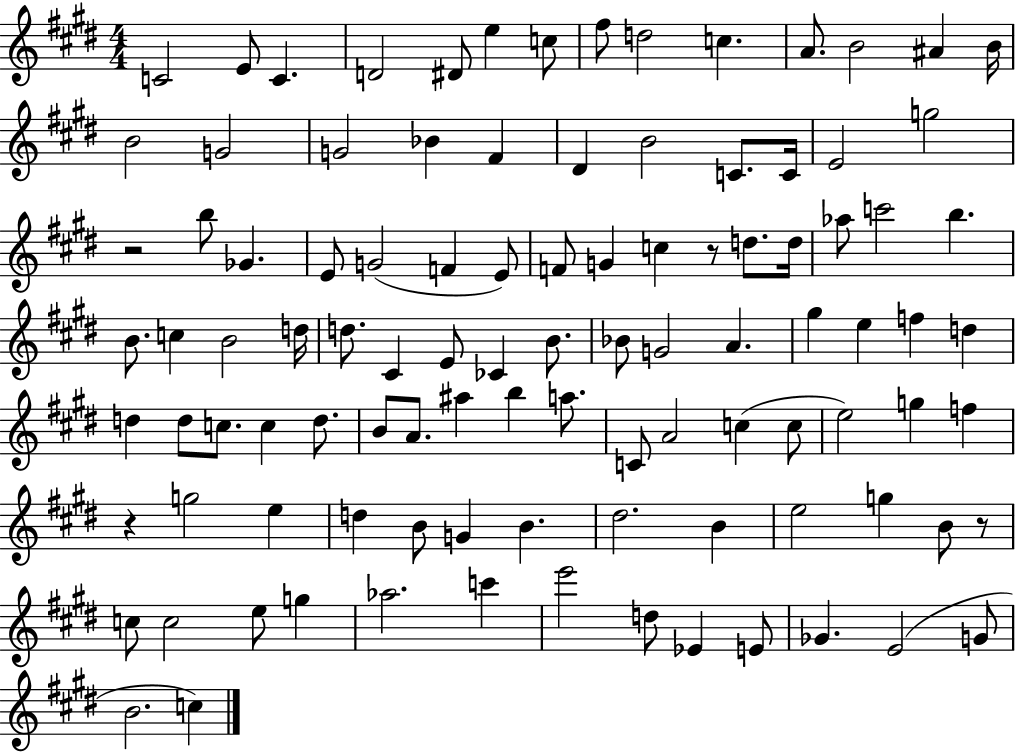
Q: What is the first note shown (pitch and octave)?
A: C4